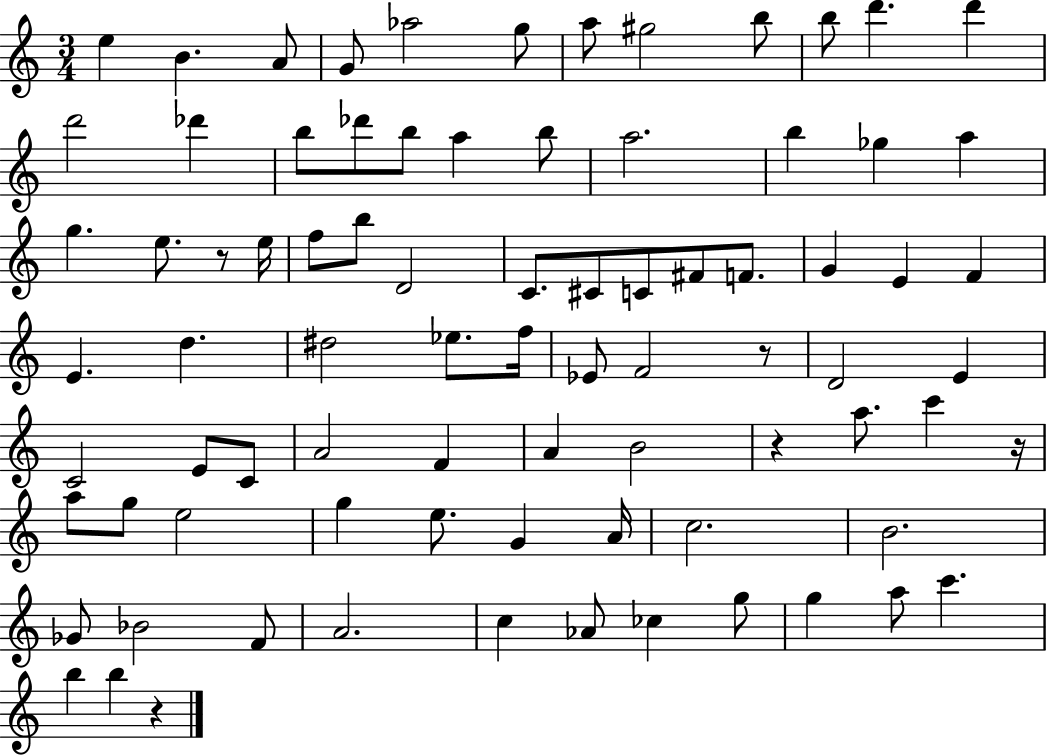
X:1
T:
M:3/4
L:1/8
K:C
e2 B3 A | G _a4 g | a ^g4 b | b d'3 d'2 |
d'4 _d'2 | b _d' b a2 b | a6 | b2 _g2 a2 |
g3 e3/2 z e/2 | f b D4 | C3/2 ^C =C ^F =F3/2 | G2 E2 F2 |
E3 d3 | ^d4 _e3/2 f/2 | _E F4 z | D4 E2 |
C4 E C | A4 F2 | A2 B4 | z2 a3/2 c'2 z/2 |
a g e4 | g2 e3/2 G2 A/2 | c6 | B6 |
_G _B4 F | A6 | c2 _A _c2 g | g2 a c'3 |
b2 b2 z2 |]